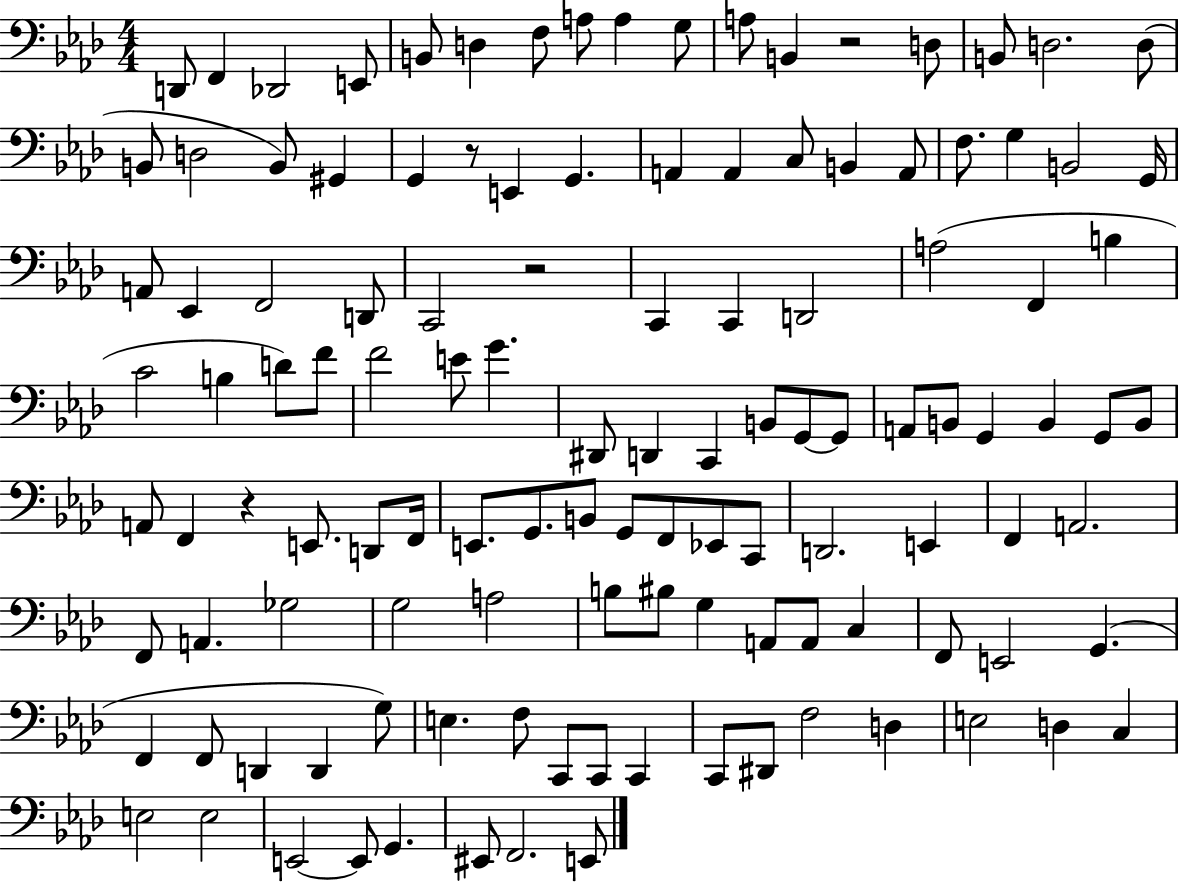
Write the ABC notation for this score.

X:1
T:
M:4/4
L:1/8
K:Ab clef=bass
=D,, F,,2 _D,,4 =E,, | =B,, =D,2 F, =A, =A,2 G, | =A, =B,,2 z4 =D, | =B,, =D,6 (=D, |
=B,, =D,4 =B,,) ^G,,2 | G,,2 z =E,,2 G,,3 | =A,,2 =A,,2 C, =B,,2 =A,, | F,3/2 G,2 =B,,4 G,,/2 |
=A,, E,,2 F,,4 =D,, | C,,4 z4 | C,,2 C,,2 =D,,4 | (=A,4 F,,2 =B,2 |
C4 =B,2 =D) F | F4 =E G3 | ^D,, =D,,2 C,,2 =B,, G,,- G,, | =A,, =B,, G,,2 =B,,2 G,, =B,, |
=A,, F,,2 z2 =E,,3/2 =D,, F,,/2 | =E,,3/2 G,,3/2 =B,, G,, F,, _E,, C,, | =D,,6 =E,,2 | F,,2 =A,,6 |
F,, =A,,3 _G,4 | G,4 =A,4 | =B, ^B, G,2 =A,, =A,, C,2 | F,, =E,,4 (G,,3 |
F,,2 F,, =D,,2 =D,,2 G,) | =E,3 F, C,, C,, C,,2 | C,, ^D,, F,4 =D,2 | =E,4 =D,2 C,2 |
=E,4 =E,4 | =E,,4- =E,, G,,3 | ^E,, F,,6 =E,, |]